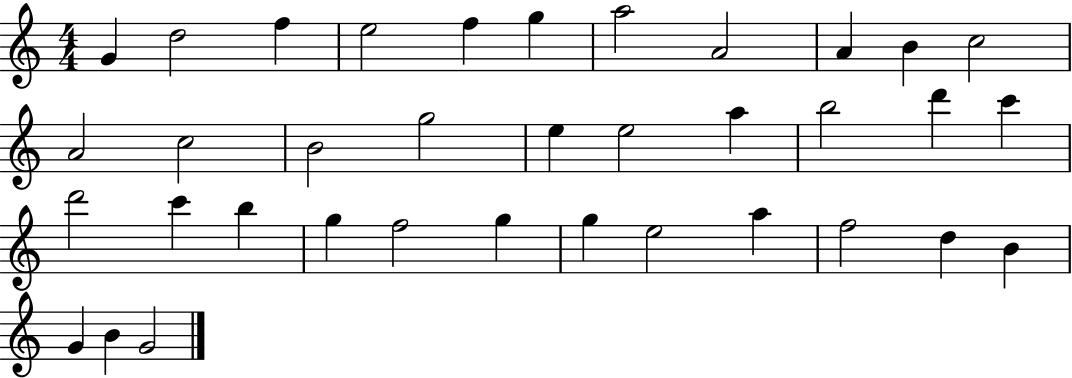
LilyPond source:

{
  \clef treble
  \numericTimeSignature
  \time 4/4
  \key c \major
  g'4 d''2 f''4 | e''2 f''4 g''4 | a''2 a'2 | a'4 b'4 c''2 | \break a'2 c''2 | b'2 g''2 | e''4 e''2 a''4 | b''2 d'''4 c'''4 | \break d'''2 c'''4 b''4 | g''4 f''2 g''4 | g''4 e''2 a''4 | f''2 d''4 b'4 | \break g'4 b'4 g'2 | \bar "|."
}